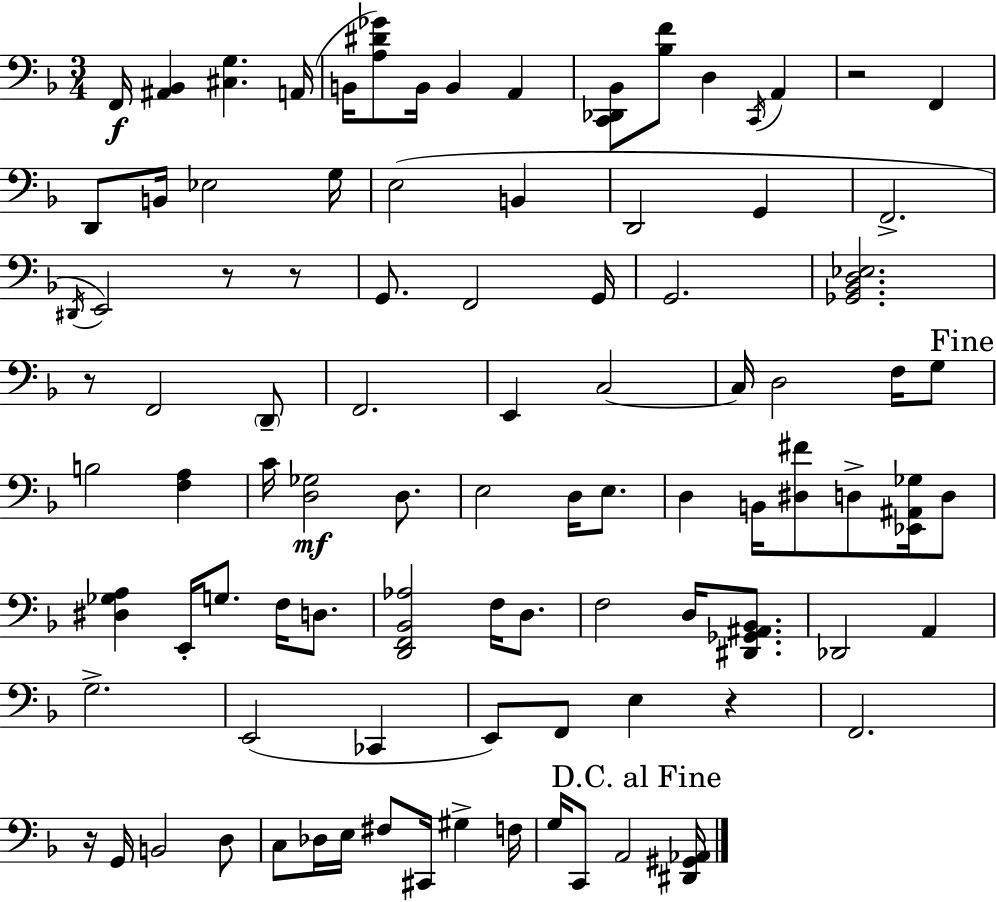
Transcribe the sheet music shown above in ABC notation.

X:1
T:
M:3/4
L:1/8
K:F clef=bass
!f!F,,/2 [^A,,B,,]2 [^C,G,]3 (=A,,/2 | =B,,/2 [A,^D_G]) =B,,/2 =B,,2 A,,2 | [C,,_D,,B,,] [B,F] =D,2 {/C,,/2} A,,2 | z4 F,,2 |
D,, =B,,/2 _E,4 G,/2 | (E,4 =B,,2 | D,,4 G,,2 | !accent!F,,6 |
{/^D,,/2} E,,4) z z | G,,3/2 F,,4 G,,/2 | G,,6 | [_G,,B,,D,_E,]6 |
z F,,4 !tenuto!D,, | F,,6 | E,,2 C,4- | C,/2 D,4 F,/2 G, "^Fine"|
=B,4 [F,A,]2 | C/2 !mf![D,_G,]4 D,3/2 | E,4 D,/2 E,3/2 | D,2 =B,,/2 [^D,^F] !accent!=D, [_E,,^A,,_G,]/2 =D, |
[^D,_G,A,]2 .E,,/2 =G,3/2 F,/2 =D,3/2 | [D,,F,,B,,_A,]4 F,/2 D,3/2 | F,4 D,/2 [^D,,_G,,^A,,B,,]3/2 | _D,,4 A,,2 |
!accent!G,6 | (E,,4 _C,,2 | E,,) F,, E,2 z2 | F,,6 |
z/2 G,,/2 =B,,4 D, | C, _D,/2 E,/2 ^F, ^C,,/2 !accent!^G,2 =F,/2 | G,/2 C,, A,,4 [^D,,^G,,_A,,]/2 "^D.C. al Fine"|]